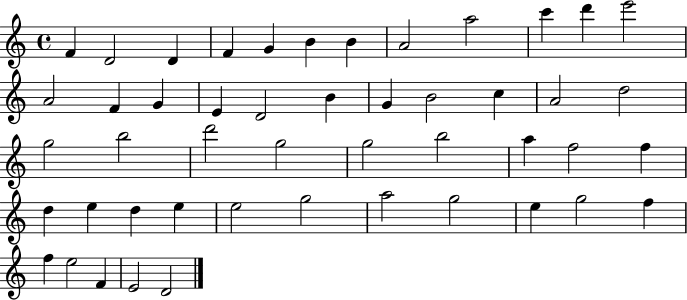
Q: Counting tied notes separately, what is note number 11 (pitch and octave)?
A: D6